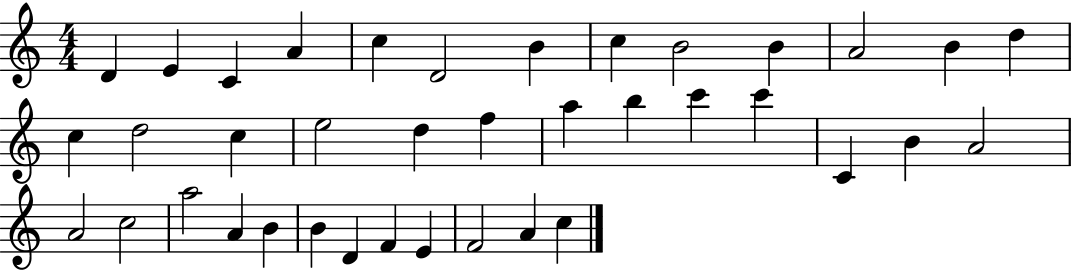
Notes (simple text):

D4/q E4/q C4/q A4/q C5/q D4/h B4/q C5/q B4/h B4/q A4/h B4/q D5/q C5/q D5/h C5/q E5/h D5/q F5/q A5/q B5/q C6/q C6/q C4/q B4/q A4/h A4/h C5/h A5/h A4/q B4/q B4/q D4/q F4/q E4/q F4/h A4/q C5/q